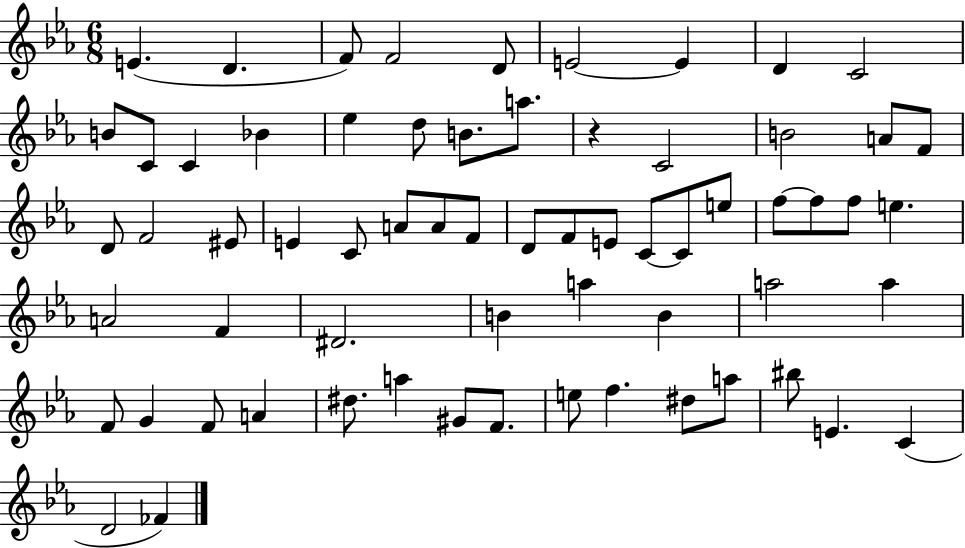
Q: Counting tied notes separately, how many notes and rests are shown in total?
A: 65